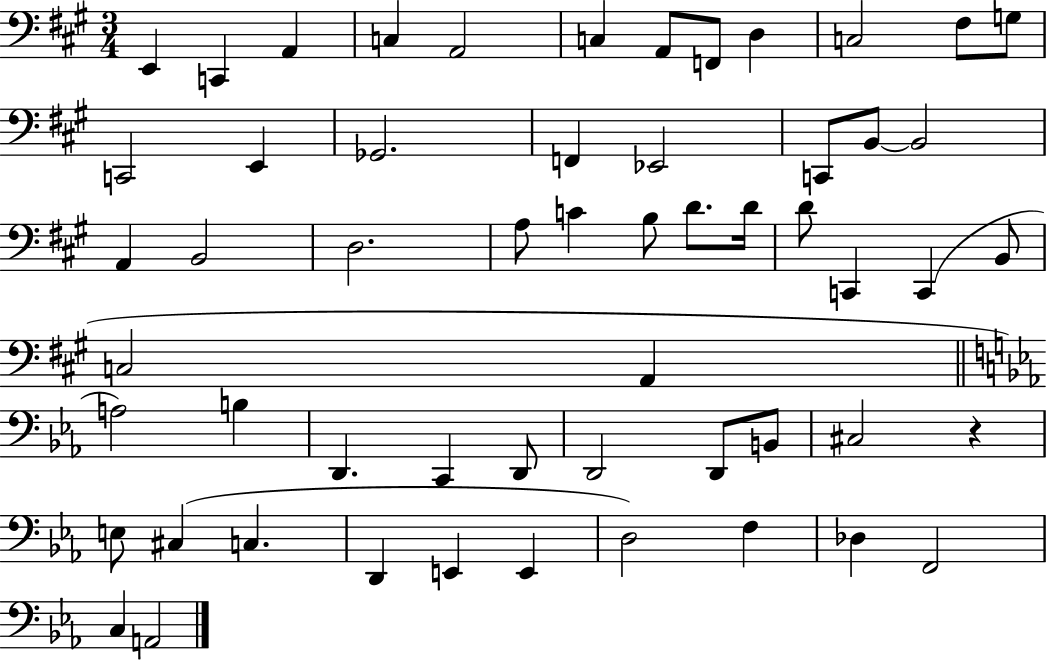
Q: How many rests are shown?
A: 1